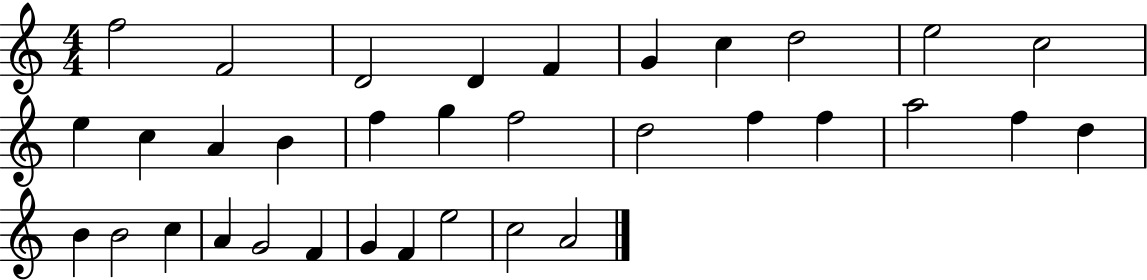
F5/h F4/h D4/h D4/q F4/q G4/q C5/q D5/h E5/h C5/h E5/q C5/q A4/q B4/q F5/q G5/q F5/h D5/h F5/q F5/q A5/h F5/q D5/q B4/q B4/h C5/q A4/q G4/h F4/q G4/q F4/q E5/h C5/h A4/h